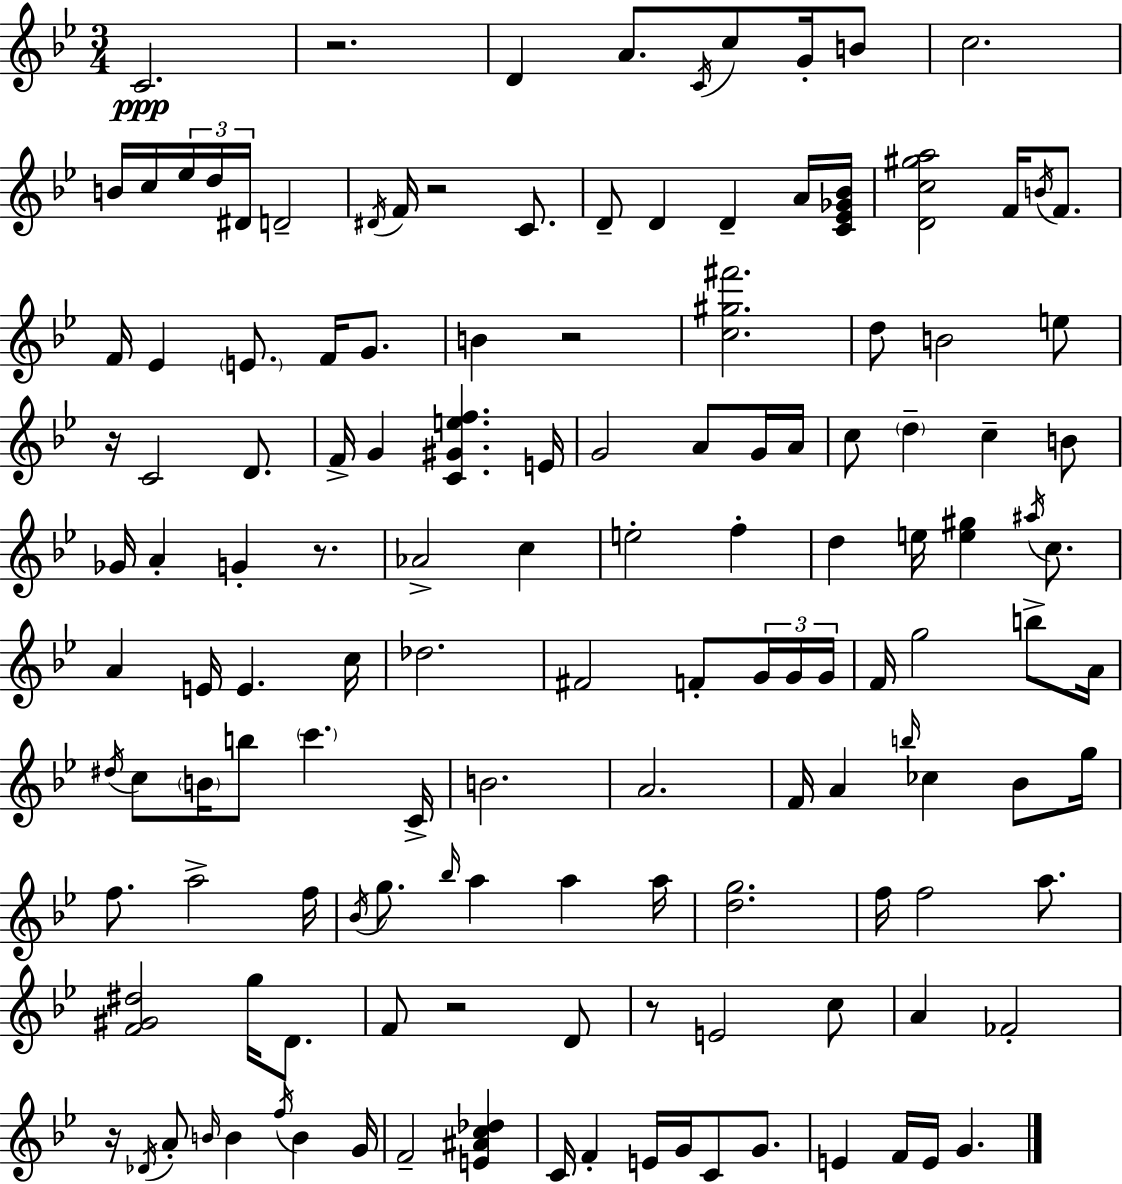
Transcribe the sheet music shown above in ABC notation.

X:1
T:
M:3/4
L:1/8
K:Gm
!ppp!C6 | z6 | D2 A3/2 {/C/2} c .G/2 =B | c6 |
=B/2 c/2 (3e/2 d/2 ^D/2 !tenuto!=D4 | {/^D/2} F/2 z4 C3/2 | !tenuto!D D2 !tenuto!D2 A/2 [CE_GB]/2 | [Dc^ga]4 F/2 {/=B/2} F3/2 |
F/2 E2 =E3/2 F/2 G3/2 | =B2 z4 | [c^g^f']6 | d =B4 =e |
z/2 C4 D3/2 | !accent!F/2 G2 [C^G=ef]3 =E/2 | G4 A G/2 A/2 | c !tenuto!d2 !tenuto!c2 =B |
_G/2 .A2 .=G2 z3/2 | !accent!_A4 c2 | .=e4 .f2 | d2 =e/2 [=e^g]2 {/^a/2} c3/2 |
A2 =E/2 =E3 c/2 | _d6 | ^F4 .=F (3G/2 G/2 G/2 | F/2 g4 !accent!=b A/2 |
{/^d/2} c =B/2 =b c'3 !accent!C/2 | =B6 | A6 | F/2 A2 {=b/2} _c2 _B g/2 |
f3/2 !accent!a4 f/2 | {/B/2} g3/2 {b/2} a2 a2 a/2 | [dg]6 | f/2 f4 a3/2 |
[F^G^d]4 =g/2 =D3/2 | F z4 D | z =E4 c | A2 ._F4 |
z/2 {/_D/2} .A {=B/2} =B2 {/f/2} =B2 G/2 | !tenuto!F4 [=E^Ac_d]2 | C/2 .F2 =E/2 G/2 C G3/2 | =E2 F/2 =E/2 G3 |]